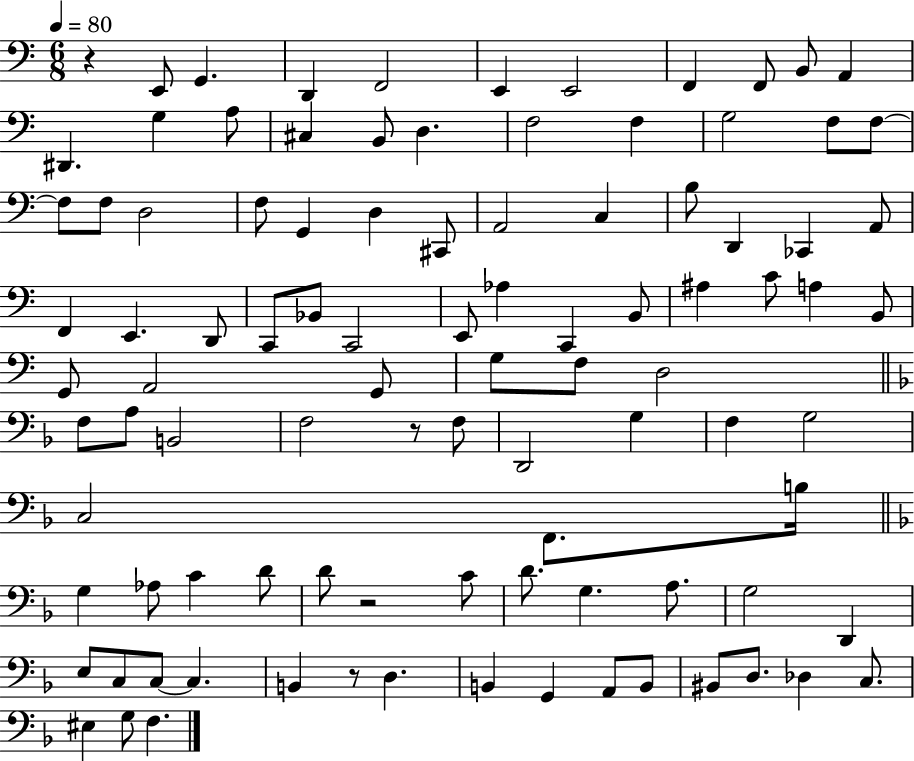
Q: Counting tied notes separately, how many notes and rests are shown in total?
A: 98